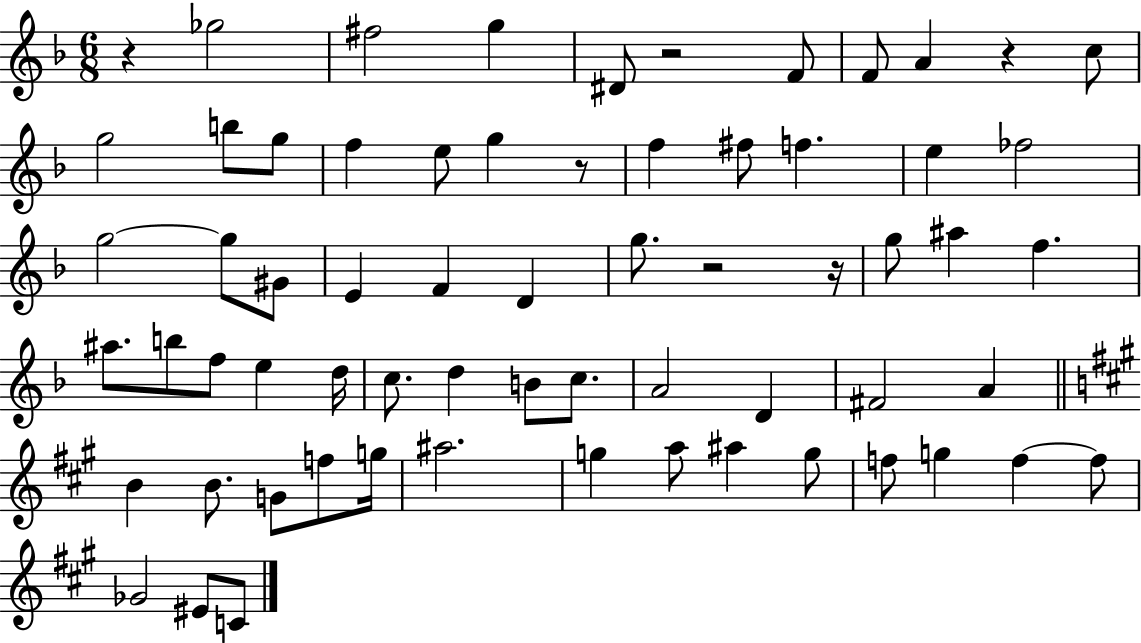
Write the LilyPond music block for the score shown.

{
  \clef treble
  \numericTimeSignature
  \time 6/8
  \key f \major
  r4 ges''2 | fis''2 g''4 | dis'8 r2 f'8 | f'8 a'4 r4 c''8 | \break g''2 b''8 g''8 | f''4 e''8 g''4 r8 | f''4 fis''8 f''4. | e''4 fes''2 | \break g''2~ g''8 gis'8 | e'4 f'4 d'4 | g''8. r2 r16 | g''8 ais''4 f''4. | \break ais''8. b''8 f''8 e''4 d''16 | c''8. d''4 b'8 c''8. | a'2 d'4 | fis'2 a'4 | \break \bar "||" \break \key a \major b'4 b'8. g'8 f''8 g''16 | ais''2. | g''4 a''8 ais''4 g''8 | f''8 g''4 f''4~ f''8 | \break ges'2 eis'8 c'8 | \bar "|."
}